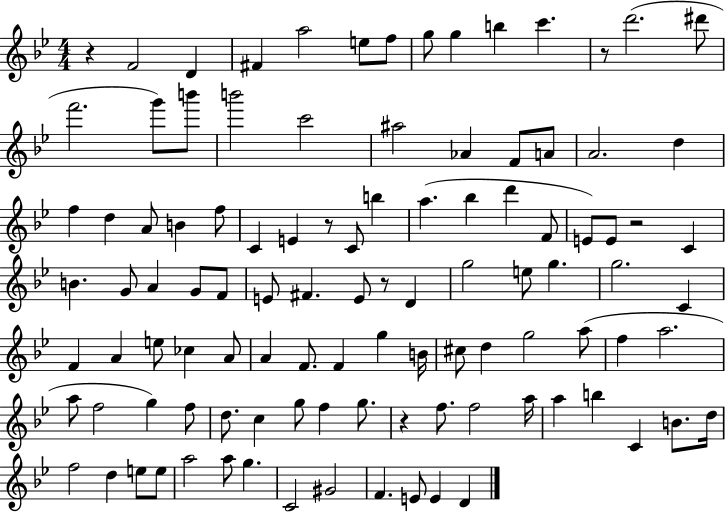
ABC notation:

X:1
T:
M:4/4
L:1/8
K:Bb
z2 F4 D2 | ^F2 a4 =e =f | g g2 =b2 c'3 | z (d'6 ^d' |
f'6 g') =b' | =b'4 c'4 | ^a4 _A2 F =A | A6 d2 |
f2 d2 A =B2 f | C2 =E2 z C =b2 | (a3 b2 d'2 F | =E) =E z4 C2 |
=B3 G A2 G F | =E ^F3 =E z D2 | g4 =e g3 | g6 C2 |
F2 A2 =e _c2 A | A2 F3/2 F2 g2 =B/2 | ^c d2 g4 (a | f2 a6 |
a f4 g2) f | d3/2 c2 g f2 g3/2 | z2 f3/2 f4 a/2 | a2 =b2 C2 =B3/2 d/2 |
f4 d2 =e =e | a4 a g3 | C4 ^G4 | F3 =E =E2 D2 |]